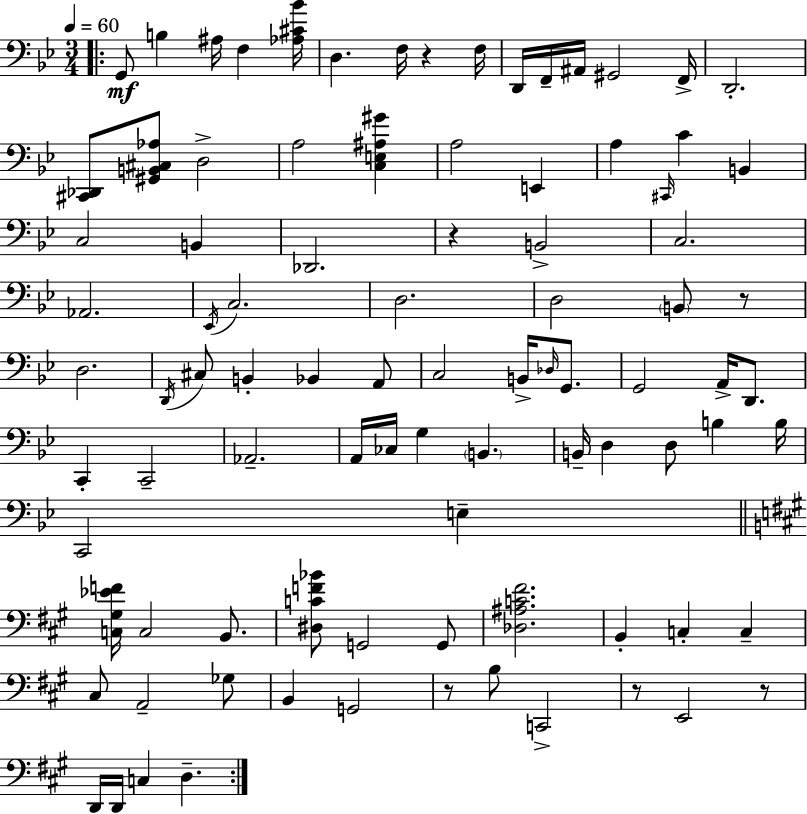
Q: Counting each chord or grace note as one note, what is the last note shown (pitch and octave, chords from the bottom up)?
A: D3